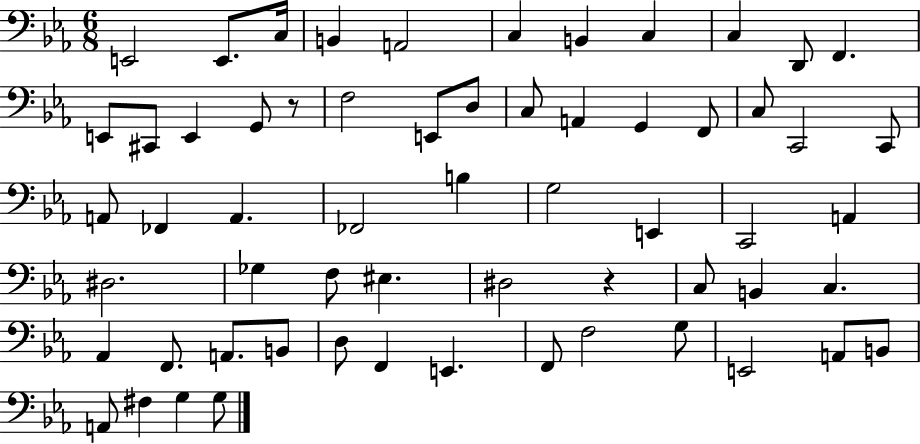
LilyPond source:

{
  \clef bass
  \numericTimeSignature
  \time 6/8
  \key ees \major
  e,2 e,8. c16 | b,4 a,2 | c4 b,4 c4 | c4 d,8 f,4. | \break e,8 cis,8 e,4 g,8 r8 | f2 e,8 d8 | c8 a,4 g,4 f,8 | c8 c,2 c,8 | \break a,8 fes,4 a,4. | fes,2 b4 | g2 e,4 | c,2 a,4 | \break dis2. | ges4 f8 eis4. | dis2 r4 | c8 b,4 c4. | \break aes,4 f,8. a,8. b,8 | d8 f,4 e,4. | f,8 f2 g8 | e,2 a,8 b,8 | \break a,8 fis4 g4 g8 | \bar "|."
}